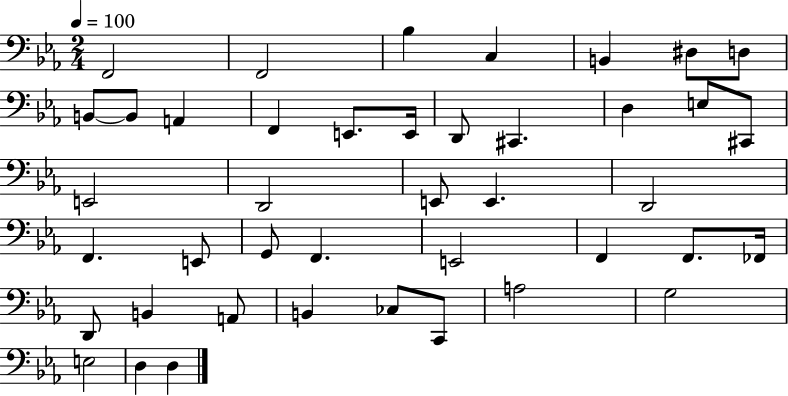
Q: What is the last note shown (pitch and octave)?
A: D3